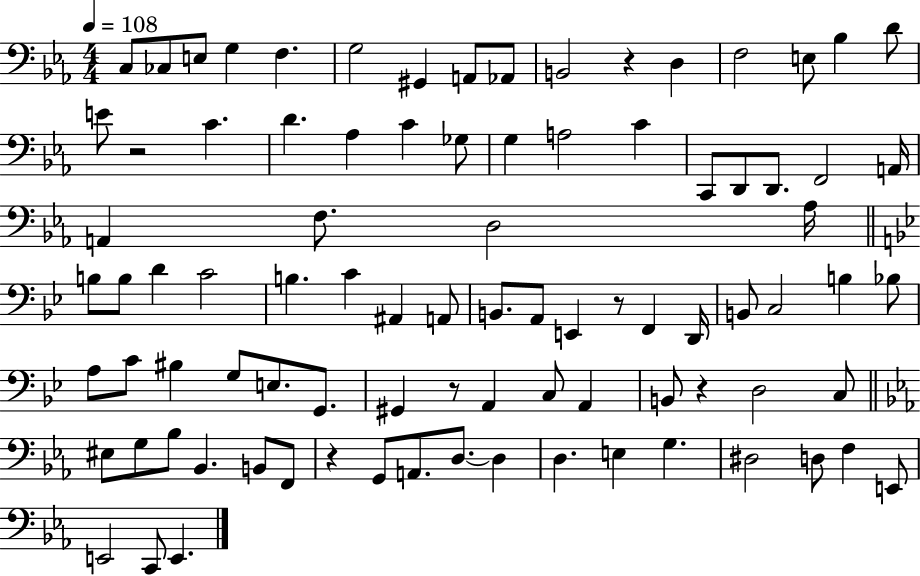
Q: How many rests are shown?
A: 6